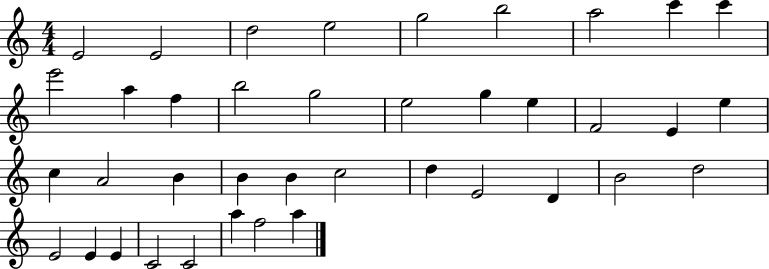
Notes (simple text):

E4/h E4/h D5/h E5/h G5/h B5/h A5/h C6/q C6/q E6/h A5/q F5/q B5/h G5/h E5/h G5/q E5/q F4/h E4/q E5/q C5/q A4/h B4/q B4/q B4/q C5/h D5/q E4/h D4/q B4/h D5/h E4/h E4/q E4/q C4/h C4/h A5/q F5/h A5/q